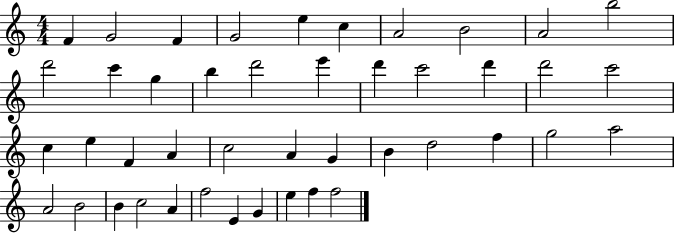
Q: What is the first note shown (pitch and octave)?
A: F4